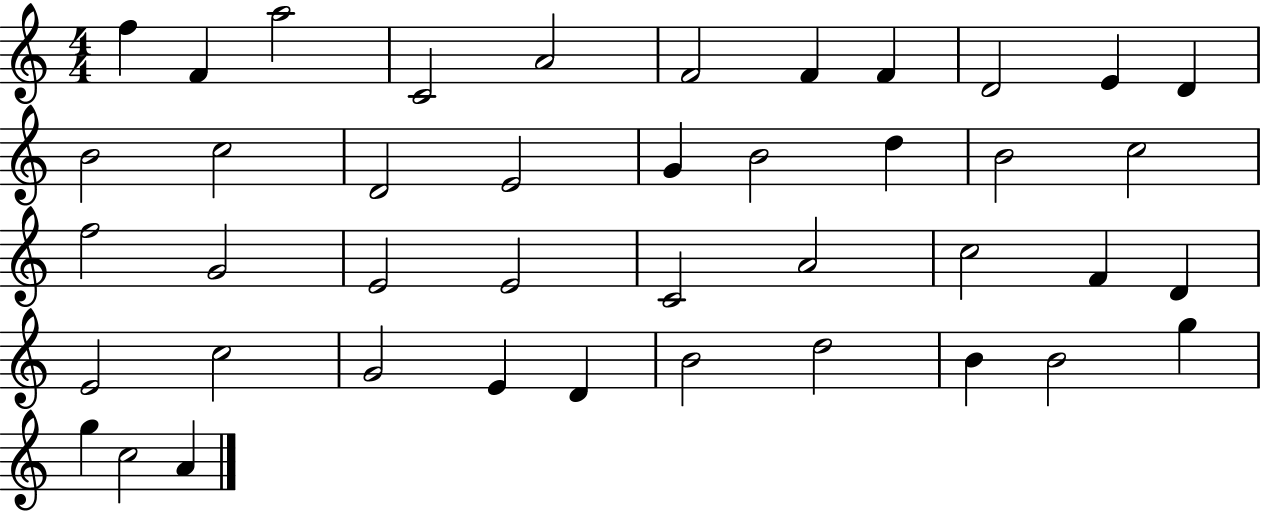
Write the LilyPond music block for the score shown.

{
  \clef treble
  \numericTimeSignature
  \time 4/4
  \key c \major
  f''4 f'4 a''2 | c'2 a'2 | f'2 f'4 f'4 | d'2 e'4 d'4 | \break b'2 c''2 | d'2 e'2 | g'4 b'2 d''4 | b'2 c''2 | \break f''2 g'2 | e'2 e'2 | c'2 a'2 | c''2 f'4 d'4 | \break e'2 c''2 | g'2 e'4 d'4 | b'2 d''2 | b'4 b'2 g''4 | \break g''4 c''2 a'4 | \bar "|."
}